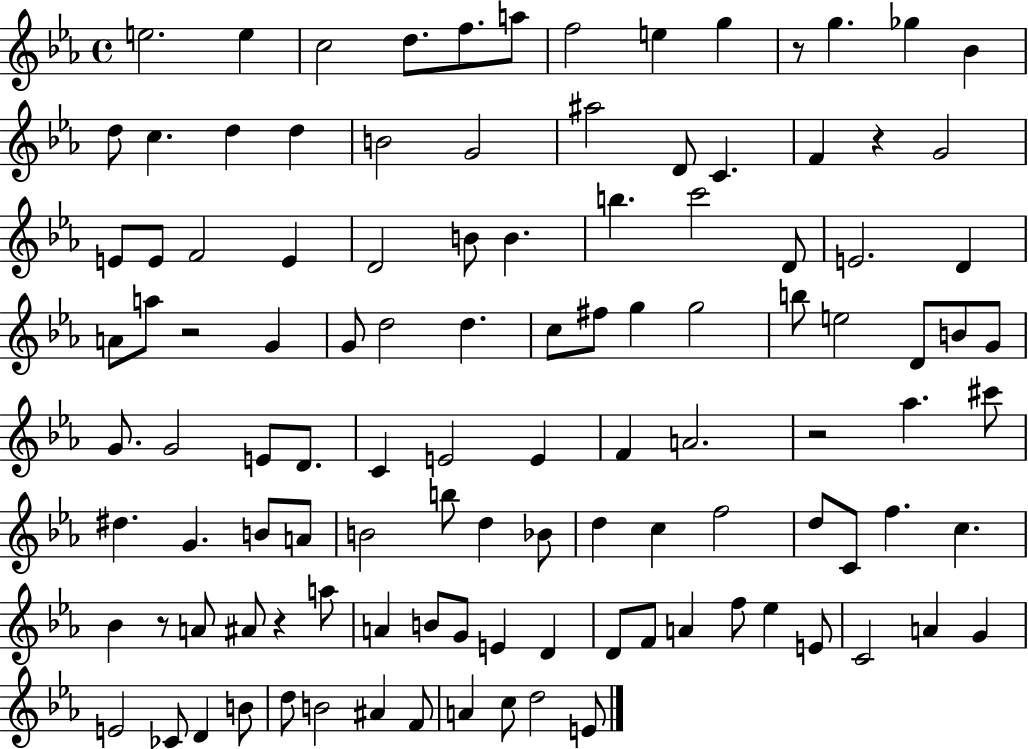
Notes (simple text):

E5/h. E5/q C5/h D5/e. F5/e. A5/e F5/h E5/q G5/q R/e G5/q. Gb5/q Bb4/q D5/e C5/q. D5/q D5/q B4/h G4/h A#5/h D4/e C4/q. F4/q R/q G4/h E4/e E4/e F4/h E4/q D4/h B4/e B4/q. B5/q. C6/h D4/e E4/h. D4/q A4/e A5/e R/h G4/q G4/e D5/h D5/q. C5/e F#5/e G5/q G5/h B5/e E5/h D4/e B4/e G4/e G4/e. G4/h E4/e D4/e. C4/q E4/h E4/q F4/q A4/h. R/h Ab5/q. C#6/e D#5/q. G4/q. B4/e A4/e B4/h B5/e D5/q Bb4/e D5/q C5/q F5/h D5/e C4/e F5/q. C5/q. Bb4/q R/e A4/e A#4/e R/q A5/e A4/q B4/e G4/e E4/q D4/q D4/e F4/e A4/q F5/e Eb5/q E4/e C4/h A4/q G4/q E4/h Cb4/e D4/q B4/e D5/e B4/h A#4/q F4/e A4/q C5/e D5/h E4/e